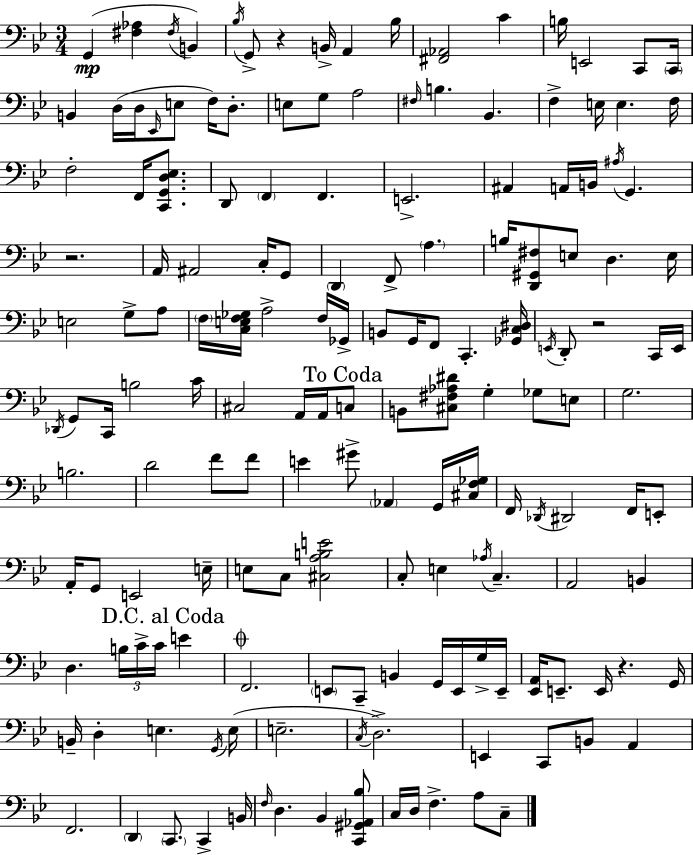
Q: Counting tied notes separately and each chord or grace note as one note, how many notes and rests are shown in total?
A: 162